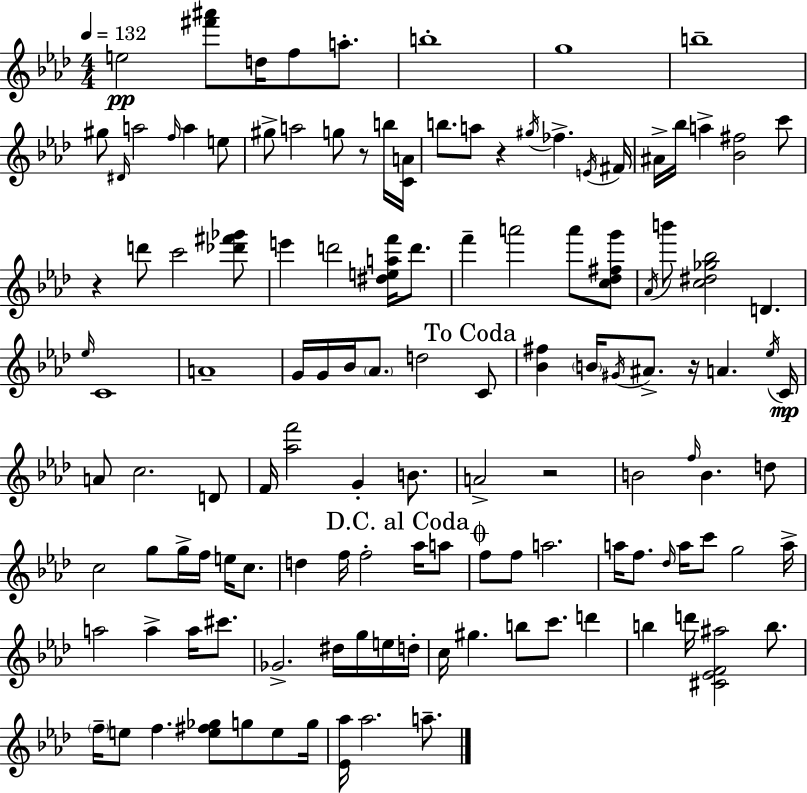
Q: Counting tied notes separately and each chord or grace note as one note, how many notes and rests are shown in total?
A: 127